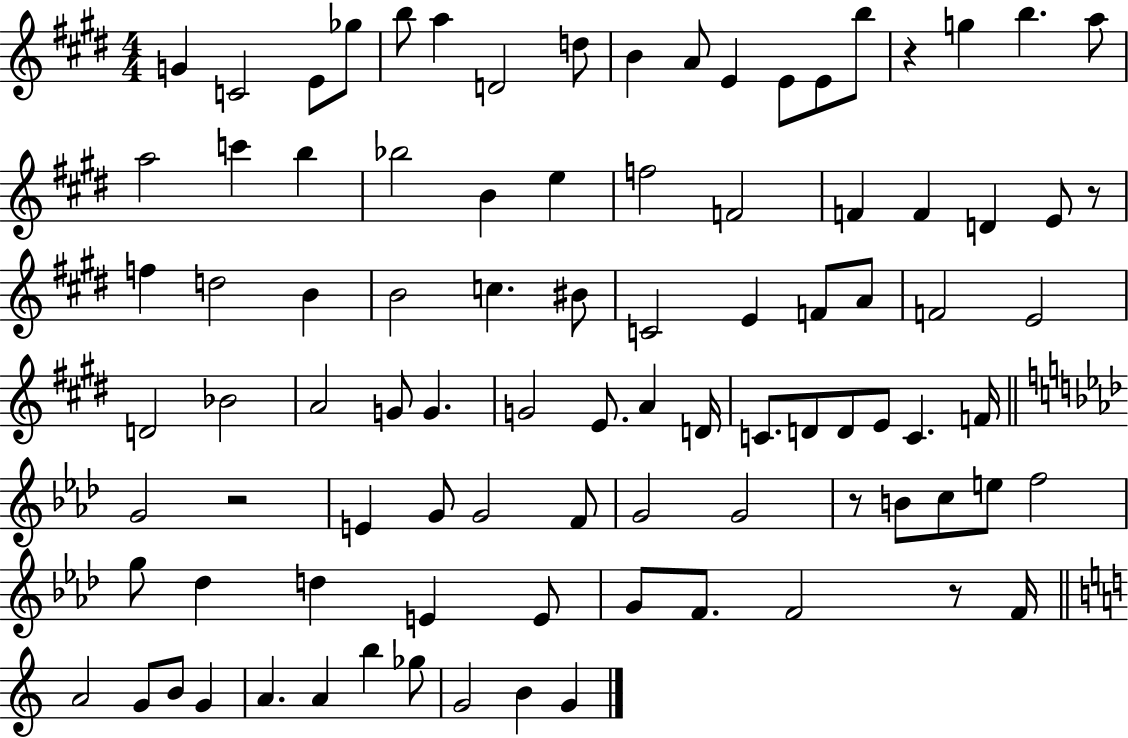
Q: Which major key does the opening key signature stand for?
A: E major